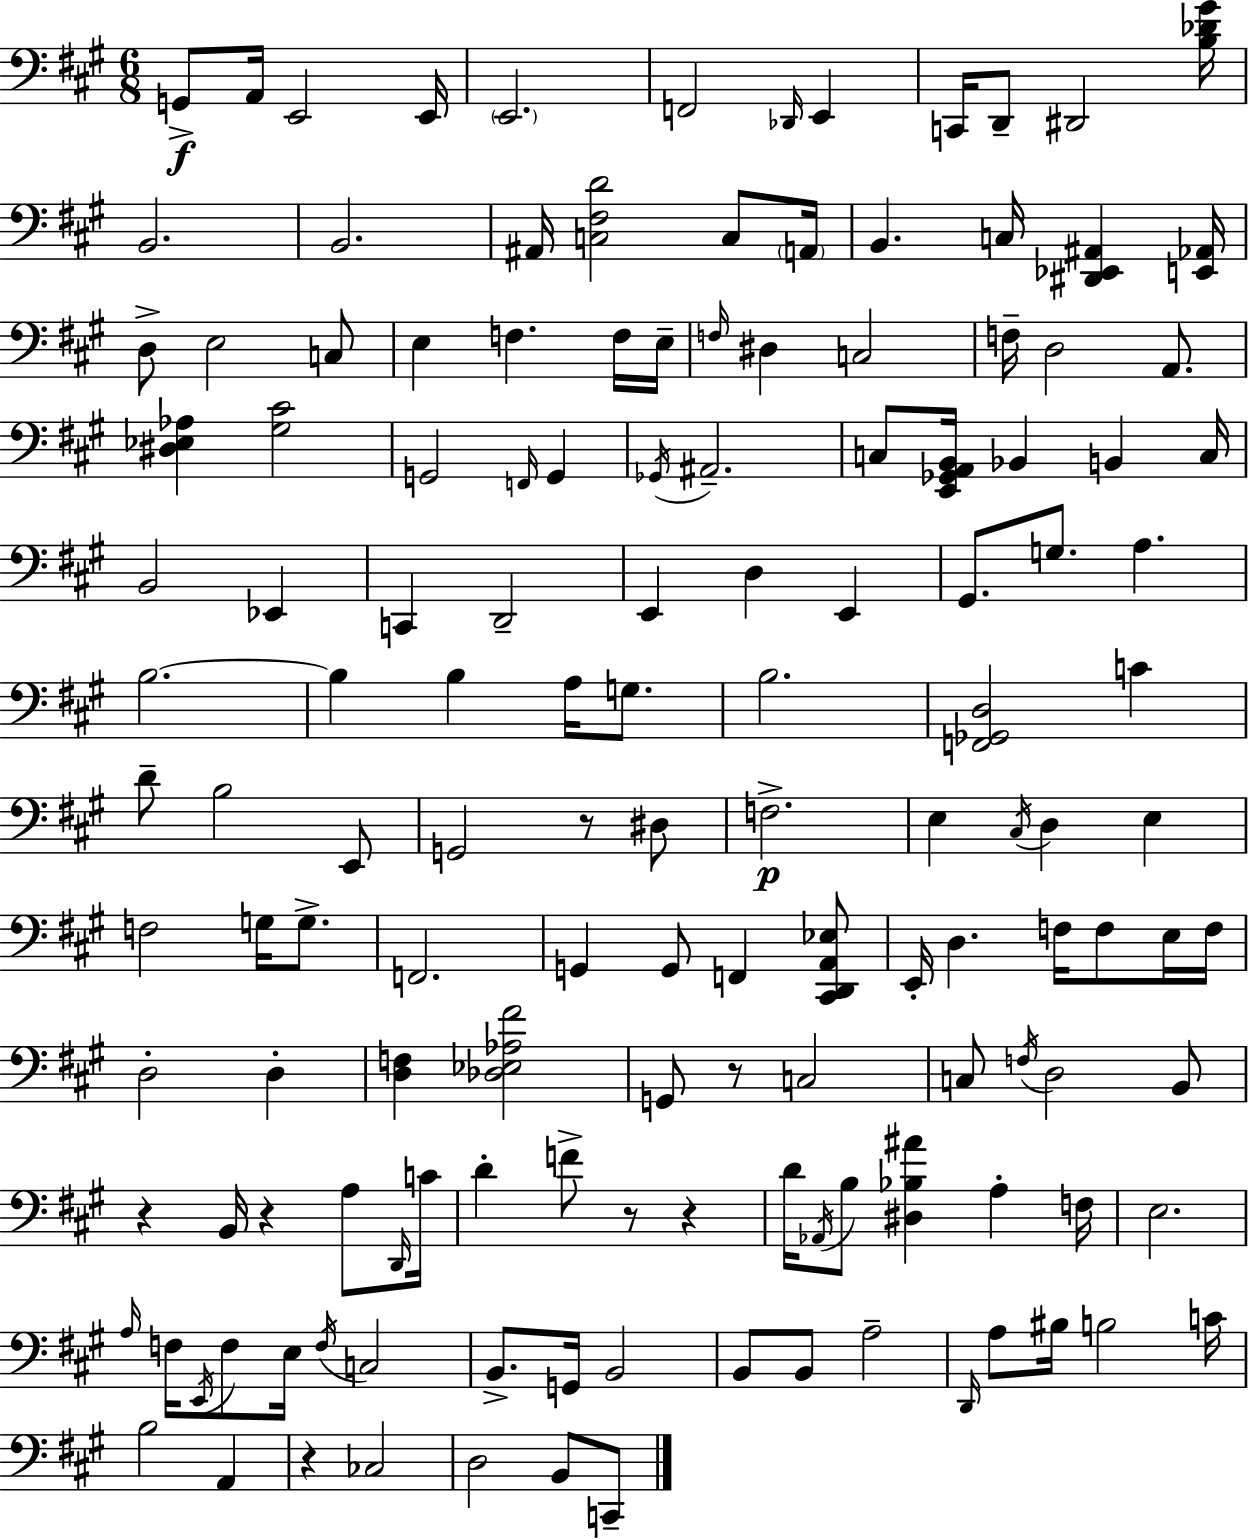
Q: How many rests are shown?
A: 7